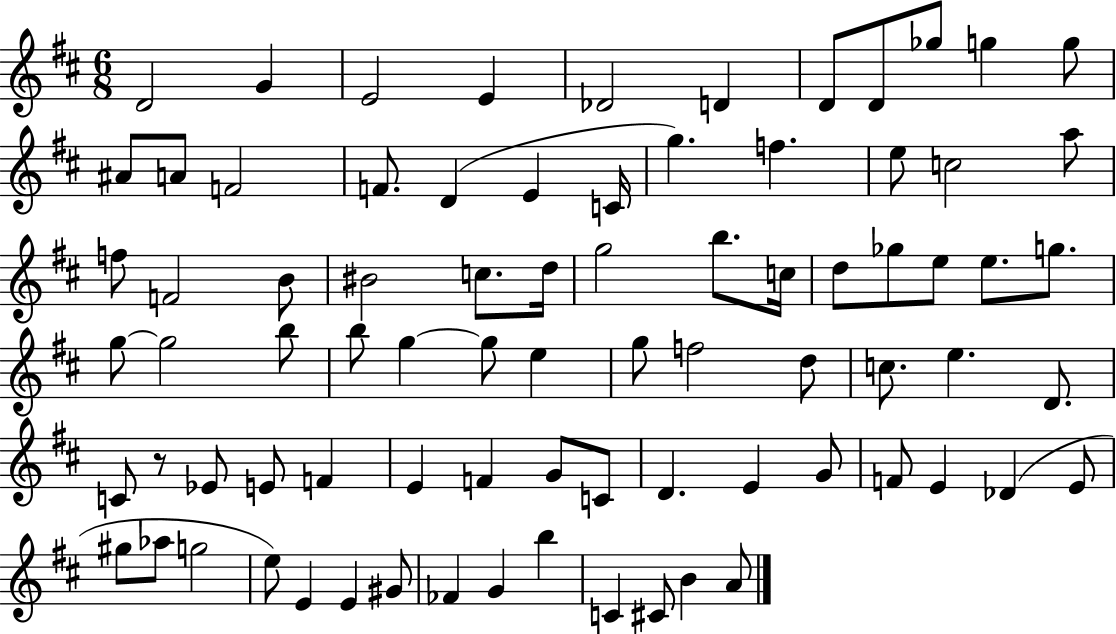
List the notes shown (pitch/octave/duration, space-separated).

D4/h G4/q E4/h E4/q Db4/h D4/q D4/e D4/e Gb5/e G5/q G5/e A#4/e A4/e F4/h F4/e. D4/q E4/q C4/s G5/q. F5/q. E5/e C5/h A5/e F5/e F4/h B4/e B#4/h C5/e. D5/s G5/h B5/e. C5/s D5/e Gb5/e E5/e E5/e. G5/e. G5/e G5/h B5/e B5/e G5/q G5/e E5/q G5/e F5/h D5/e C5/e. E5/q. D4/e. C4/e R/e Eb4/e E4/e F4/q E4/q F4/q G4/e C4/e D4/q. E4/q G4/e F4/e E4/q Db4/q E4/e G#5/e Ab5/e G5/h E5/e E4/q E4/q G#4/e Fb4/q G4/q B5/q C4/q C#4/e B4/q A4/e